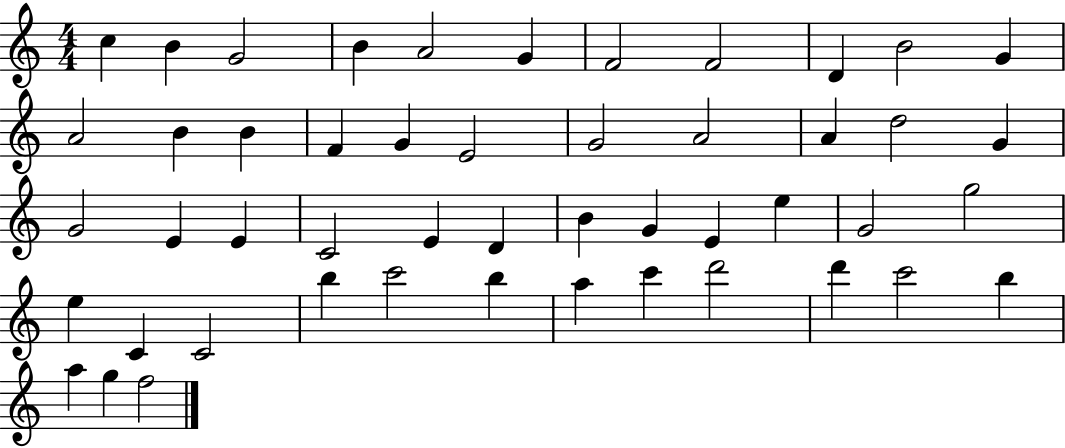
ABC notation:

X:1
T:
M:4/4
L:1/8
K:C
c2 B2 G4 | B2 A4 G2 | F4 F4 | D2 B4 G2 |
A4 B2 B2 | F2 G2 E4 | G4 A4 | A2 d4 G2 |
G4 E2 E2 | C4 E2 D2 | B2 G2 E2 e2 | G4 g4 |
e2 C2 C4 | b2 c'4 b2 | a2 c'2 d'4 | d'2 c'4 b2 |
a2 g2 f4 |]